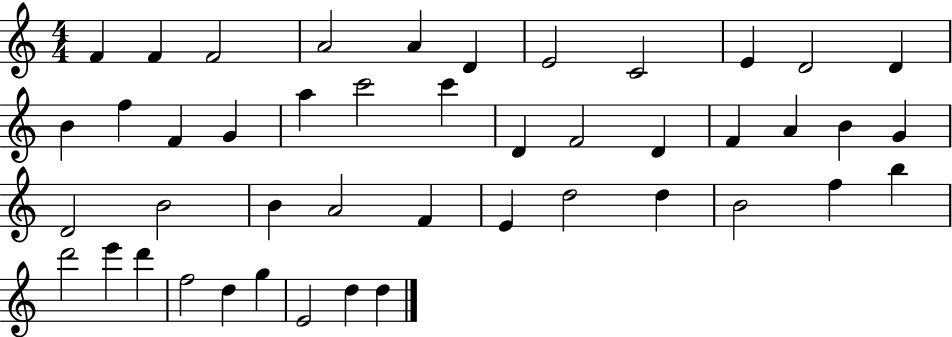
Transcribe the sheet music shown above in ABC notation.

X:1
T:
M:4/4
L:1/8
K:C
F2 F2 F4 | A4 A2 D2 | E4 C4 | E2 D4 D2 |
B2 f2 F2 G2 | a2 c'4 c'2 | D2 F4 D2 | F2 A2 B2 G2 |
D4 B4 | B2 A4 F2 | E2 d4 d2 | B4 f2 b2 |
d'4 e'2 d'2 | f4 d2 g2 | E4 d2 d2 |]